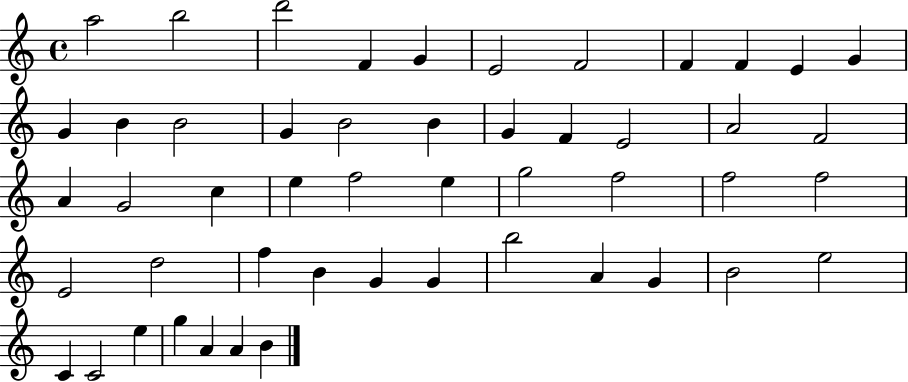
X:1
T:
M:C
L:1/8
K:C
a4 b4 | d'4 F2 G2 | E4 F4 | F2 F2 E2 G2 |
G2 B2 B4 | G2 B4 B2 | G2 F2 E4 | A4 F4 |
A2 G4 c2 | e2 f4 e2 | g4 f4 | f4 f4 |
E4 d4 | f2 B2 G2 G2 | b4 A2 G2 | B4 e4 |
C2 C4 e2 | g2 A2 A2 B2 |]